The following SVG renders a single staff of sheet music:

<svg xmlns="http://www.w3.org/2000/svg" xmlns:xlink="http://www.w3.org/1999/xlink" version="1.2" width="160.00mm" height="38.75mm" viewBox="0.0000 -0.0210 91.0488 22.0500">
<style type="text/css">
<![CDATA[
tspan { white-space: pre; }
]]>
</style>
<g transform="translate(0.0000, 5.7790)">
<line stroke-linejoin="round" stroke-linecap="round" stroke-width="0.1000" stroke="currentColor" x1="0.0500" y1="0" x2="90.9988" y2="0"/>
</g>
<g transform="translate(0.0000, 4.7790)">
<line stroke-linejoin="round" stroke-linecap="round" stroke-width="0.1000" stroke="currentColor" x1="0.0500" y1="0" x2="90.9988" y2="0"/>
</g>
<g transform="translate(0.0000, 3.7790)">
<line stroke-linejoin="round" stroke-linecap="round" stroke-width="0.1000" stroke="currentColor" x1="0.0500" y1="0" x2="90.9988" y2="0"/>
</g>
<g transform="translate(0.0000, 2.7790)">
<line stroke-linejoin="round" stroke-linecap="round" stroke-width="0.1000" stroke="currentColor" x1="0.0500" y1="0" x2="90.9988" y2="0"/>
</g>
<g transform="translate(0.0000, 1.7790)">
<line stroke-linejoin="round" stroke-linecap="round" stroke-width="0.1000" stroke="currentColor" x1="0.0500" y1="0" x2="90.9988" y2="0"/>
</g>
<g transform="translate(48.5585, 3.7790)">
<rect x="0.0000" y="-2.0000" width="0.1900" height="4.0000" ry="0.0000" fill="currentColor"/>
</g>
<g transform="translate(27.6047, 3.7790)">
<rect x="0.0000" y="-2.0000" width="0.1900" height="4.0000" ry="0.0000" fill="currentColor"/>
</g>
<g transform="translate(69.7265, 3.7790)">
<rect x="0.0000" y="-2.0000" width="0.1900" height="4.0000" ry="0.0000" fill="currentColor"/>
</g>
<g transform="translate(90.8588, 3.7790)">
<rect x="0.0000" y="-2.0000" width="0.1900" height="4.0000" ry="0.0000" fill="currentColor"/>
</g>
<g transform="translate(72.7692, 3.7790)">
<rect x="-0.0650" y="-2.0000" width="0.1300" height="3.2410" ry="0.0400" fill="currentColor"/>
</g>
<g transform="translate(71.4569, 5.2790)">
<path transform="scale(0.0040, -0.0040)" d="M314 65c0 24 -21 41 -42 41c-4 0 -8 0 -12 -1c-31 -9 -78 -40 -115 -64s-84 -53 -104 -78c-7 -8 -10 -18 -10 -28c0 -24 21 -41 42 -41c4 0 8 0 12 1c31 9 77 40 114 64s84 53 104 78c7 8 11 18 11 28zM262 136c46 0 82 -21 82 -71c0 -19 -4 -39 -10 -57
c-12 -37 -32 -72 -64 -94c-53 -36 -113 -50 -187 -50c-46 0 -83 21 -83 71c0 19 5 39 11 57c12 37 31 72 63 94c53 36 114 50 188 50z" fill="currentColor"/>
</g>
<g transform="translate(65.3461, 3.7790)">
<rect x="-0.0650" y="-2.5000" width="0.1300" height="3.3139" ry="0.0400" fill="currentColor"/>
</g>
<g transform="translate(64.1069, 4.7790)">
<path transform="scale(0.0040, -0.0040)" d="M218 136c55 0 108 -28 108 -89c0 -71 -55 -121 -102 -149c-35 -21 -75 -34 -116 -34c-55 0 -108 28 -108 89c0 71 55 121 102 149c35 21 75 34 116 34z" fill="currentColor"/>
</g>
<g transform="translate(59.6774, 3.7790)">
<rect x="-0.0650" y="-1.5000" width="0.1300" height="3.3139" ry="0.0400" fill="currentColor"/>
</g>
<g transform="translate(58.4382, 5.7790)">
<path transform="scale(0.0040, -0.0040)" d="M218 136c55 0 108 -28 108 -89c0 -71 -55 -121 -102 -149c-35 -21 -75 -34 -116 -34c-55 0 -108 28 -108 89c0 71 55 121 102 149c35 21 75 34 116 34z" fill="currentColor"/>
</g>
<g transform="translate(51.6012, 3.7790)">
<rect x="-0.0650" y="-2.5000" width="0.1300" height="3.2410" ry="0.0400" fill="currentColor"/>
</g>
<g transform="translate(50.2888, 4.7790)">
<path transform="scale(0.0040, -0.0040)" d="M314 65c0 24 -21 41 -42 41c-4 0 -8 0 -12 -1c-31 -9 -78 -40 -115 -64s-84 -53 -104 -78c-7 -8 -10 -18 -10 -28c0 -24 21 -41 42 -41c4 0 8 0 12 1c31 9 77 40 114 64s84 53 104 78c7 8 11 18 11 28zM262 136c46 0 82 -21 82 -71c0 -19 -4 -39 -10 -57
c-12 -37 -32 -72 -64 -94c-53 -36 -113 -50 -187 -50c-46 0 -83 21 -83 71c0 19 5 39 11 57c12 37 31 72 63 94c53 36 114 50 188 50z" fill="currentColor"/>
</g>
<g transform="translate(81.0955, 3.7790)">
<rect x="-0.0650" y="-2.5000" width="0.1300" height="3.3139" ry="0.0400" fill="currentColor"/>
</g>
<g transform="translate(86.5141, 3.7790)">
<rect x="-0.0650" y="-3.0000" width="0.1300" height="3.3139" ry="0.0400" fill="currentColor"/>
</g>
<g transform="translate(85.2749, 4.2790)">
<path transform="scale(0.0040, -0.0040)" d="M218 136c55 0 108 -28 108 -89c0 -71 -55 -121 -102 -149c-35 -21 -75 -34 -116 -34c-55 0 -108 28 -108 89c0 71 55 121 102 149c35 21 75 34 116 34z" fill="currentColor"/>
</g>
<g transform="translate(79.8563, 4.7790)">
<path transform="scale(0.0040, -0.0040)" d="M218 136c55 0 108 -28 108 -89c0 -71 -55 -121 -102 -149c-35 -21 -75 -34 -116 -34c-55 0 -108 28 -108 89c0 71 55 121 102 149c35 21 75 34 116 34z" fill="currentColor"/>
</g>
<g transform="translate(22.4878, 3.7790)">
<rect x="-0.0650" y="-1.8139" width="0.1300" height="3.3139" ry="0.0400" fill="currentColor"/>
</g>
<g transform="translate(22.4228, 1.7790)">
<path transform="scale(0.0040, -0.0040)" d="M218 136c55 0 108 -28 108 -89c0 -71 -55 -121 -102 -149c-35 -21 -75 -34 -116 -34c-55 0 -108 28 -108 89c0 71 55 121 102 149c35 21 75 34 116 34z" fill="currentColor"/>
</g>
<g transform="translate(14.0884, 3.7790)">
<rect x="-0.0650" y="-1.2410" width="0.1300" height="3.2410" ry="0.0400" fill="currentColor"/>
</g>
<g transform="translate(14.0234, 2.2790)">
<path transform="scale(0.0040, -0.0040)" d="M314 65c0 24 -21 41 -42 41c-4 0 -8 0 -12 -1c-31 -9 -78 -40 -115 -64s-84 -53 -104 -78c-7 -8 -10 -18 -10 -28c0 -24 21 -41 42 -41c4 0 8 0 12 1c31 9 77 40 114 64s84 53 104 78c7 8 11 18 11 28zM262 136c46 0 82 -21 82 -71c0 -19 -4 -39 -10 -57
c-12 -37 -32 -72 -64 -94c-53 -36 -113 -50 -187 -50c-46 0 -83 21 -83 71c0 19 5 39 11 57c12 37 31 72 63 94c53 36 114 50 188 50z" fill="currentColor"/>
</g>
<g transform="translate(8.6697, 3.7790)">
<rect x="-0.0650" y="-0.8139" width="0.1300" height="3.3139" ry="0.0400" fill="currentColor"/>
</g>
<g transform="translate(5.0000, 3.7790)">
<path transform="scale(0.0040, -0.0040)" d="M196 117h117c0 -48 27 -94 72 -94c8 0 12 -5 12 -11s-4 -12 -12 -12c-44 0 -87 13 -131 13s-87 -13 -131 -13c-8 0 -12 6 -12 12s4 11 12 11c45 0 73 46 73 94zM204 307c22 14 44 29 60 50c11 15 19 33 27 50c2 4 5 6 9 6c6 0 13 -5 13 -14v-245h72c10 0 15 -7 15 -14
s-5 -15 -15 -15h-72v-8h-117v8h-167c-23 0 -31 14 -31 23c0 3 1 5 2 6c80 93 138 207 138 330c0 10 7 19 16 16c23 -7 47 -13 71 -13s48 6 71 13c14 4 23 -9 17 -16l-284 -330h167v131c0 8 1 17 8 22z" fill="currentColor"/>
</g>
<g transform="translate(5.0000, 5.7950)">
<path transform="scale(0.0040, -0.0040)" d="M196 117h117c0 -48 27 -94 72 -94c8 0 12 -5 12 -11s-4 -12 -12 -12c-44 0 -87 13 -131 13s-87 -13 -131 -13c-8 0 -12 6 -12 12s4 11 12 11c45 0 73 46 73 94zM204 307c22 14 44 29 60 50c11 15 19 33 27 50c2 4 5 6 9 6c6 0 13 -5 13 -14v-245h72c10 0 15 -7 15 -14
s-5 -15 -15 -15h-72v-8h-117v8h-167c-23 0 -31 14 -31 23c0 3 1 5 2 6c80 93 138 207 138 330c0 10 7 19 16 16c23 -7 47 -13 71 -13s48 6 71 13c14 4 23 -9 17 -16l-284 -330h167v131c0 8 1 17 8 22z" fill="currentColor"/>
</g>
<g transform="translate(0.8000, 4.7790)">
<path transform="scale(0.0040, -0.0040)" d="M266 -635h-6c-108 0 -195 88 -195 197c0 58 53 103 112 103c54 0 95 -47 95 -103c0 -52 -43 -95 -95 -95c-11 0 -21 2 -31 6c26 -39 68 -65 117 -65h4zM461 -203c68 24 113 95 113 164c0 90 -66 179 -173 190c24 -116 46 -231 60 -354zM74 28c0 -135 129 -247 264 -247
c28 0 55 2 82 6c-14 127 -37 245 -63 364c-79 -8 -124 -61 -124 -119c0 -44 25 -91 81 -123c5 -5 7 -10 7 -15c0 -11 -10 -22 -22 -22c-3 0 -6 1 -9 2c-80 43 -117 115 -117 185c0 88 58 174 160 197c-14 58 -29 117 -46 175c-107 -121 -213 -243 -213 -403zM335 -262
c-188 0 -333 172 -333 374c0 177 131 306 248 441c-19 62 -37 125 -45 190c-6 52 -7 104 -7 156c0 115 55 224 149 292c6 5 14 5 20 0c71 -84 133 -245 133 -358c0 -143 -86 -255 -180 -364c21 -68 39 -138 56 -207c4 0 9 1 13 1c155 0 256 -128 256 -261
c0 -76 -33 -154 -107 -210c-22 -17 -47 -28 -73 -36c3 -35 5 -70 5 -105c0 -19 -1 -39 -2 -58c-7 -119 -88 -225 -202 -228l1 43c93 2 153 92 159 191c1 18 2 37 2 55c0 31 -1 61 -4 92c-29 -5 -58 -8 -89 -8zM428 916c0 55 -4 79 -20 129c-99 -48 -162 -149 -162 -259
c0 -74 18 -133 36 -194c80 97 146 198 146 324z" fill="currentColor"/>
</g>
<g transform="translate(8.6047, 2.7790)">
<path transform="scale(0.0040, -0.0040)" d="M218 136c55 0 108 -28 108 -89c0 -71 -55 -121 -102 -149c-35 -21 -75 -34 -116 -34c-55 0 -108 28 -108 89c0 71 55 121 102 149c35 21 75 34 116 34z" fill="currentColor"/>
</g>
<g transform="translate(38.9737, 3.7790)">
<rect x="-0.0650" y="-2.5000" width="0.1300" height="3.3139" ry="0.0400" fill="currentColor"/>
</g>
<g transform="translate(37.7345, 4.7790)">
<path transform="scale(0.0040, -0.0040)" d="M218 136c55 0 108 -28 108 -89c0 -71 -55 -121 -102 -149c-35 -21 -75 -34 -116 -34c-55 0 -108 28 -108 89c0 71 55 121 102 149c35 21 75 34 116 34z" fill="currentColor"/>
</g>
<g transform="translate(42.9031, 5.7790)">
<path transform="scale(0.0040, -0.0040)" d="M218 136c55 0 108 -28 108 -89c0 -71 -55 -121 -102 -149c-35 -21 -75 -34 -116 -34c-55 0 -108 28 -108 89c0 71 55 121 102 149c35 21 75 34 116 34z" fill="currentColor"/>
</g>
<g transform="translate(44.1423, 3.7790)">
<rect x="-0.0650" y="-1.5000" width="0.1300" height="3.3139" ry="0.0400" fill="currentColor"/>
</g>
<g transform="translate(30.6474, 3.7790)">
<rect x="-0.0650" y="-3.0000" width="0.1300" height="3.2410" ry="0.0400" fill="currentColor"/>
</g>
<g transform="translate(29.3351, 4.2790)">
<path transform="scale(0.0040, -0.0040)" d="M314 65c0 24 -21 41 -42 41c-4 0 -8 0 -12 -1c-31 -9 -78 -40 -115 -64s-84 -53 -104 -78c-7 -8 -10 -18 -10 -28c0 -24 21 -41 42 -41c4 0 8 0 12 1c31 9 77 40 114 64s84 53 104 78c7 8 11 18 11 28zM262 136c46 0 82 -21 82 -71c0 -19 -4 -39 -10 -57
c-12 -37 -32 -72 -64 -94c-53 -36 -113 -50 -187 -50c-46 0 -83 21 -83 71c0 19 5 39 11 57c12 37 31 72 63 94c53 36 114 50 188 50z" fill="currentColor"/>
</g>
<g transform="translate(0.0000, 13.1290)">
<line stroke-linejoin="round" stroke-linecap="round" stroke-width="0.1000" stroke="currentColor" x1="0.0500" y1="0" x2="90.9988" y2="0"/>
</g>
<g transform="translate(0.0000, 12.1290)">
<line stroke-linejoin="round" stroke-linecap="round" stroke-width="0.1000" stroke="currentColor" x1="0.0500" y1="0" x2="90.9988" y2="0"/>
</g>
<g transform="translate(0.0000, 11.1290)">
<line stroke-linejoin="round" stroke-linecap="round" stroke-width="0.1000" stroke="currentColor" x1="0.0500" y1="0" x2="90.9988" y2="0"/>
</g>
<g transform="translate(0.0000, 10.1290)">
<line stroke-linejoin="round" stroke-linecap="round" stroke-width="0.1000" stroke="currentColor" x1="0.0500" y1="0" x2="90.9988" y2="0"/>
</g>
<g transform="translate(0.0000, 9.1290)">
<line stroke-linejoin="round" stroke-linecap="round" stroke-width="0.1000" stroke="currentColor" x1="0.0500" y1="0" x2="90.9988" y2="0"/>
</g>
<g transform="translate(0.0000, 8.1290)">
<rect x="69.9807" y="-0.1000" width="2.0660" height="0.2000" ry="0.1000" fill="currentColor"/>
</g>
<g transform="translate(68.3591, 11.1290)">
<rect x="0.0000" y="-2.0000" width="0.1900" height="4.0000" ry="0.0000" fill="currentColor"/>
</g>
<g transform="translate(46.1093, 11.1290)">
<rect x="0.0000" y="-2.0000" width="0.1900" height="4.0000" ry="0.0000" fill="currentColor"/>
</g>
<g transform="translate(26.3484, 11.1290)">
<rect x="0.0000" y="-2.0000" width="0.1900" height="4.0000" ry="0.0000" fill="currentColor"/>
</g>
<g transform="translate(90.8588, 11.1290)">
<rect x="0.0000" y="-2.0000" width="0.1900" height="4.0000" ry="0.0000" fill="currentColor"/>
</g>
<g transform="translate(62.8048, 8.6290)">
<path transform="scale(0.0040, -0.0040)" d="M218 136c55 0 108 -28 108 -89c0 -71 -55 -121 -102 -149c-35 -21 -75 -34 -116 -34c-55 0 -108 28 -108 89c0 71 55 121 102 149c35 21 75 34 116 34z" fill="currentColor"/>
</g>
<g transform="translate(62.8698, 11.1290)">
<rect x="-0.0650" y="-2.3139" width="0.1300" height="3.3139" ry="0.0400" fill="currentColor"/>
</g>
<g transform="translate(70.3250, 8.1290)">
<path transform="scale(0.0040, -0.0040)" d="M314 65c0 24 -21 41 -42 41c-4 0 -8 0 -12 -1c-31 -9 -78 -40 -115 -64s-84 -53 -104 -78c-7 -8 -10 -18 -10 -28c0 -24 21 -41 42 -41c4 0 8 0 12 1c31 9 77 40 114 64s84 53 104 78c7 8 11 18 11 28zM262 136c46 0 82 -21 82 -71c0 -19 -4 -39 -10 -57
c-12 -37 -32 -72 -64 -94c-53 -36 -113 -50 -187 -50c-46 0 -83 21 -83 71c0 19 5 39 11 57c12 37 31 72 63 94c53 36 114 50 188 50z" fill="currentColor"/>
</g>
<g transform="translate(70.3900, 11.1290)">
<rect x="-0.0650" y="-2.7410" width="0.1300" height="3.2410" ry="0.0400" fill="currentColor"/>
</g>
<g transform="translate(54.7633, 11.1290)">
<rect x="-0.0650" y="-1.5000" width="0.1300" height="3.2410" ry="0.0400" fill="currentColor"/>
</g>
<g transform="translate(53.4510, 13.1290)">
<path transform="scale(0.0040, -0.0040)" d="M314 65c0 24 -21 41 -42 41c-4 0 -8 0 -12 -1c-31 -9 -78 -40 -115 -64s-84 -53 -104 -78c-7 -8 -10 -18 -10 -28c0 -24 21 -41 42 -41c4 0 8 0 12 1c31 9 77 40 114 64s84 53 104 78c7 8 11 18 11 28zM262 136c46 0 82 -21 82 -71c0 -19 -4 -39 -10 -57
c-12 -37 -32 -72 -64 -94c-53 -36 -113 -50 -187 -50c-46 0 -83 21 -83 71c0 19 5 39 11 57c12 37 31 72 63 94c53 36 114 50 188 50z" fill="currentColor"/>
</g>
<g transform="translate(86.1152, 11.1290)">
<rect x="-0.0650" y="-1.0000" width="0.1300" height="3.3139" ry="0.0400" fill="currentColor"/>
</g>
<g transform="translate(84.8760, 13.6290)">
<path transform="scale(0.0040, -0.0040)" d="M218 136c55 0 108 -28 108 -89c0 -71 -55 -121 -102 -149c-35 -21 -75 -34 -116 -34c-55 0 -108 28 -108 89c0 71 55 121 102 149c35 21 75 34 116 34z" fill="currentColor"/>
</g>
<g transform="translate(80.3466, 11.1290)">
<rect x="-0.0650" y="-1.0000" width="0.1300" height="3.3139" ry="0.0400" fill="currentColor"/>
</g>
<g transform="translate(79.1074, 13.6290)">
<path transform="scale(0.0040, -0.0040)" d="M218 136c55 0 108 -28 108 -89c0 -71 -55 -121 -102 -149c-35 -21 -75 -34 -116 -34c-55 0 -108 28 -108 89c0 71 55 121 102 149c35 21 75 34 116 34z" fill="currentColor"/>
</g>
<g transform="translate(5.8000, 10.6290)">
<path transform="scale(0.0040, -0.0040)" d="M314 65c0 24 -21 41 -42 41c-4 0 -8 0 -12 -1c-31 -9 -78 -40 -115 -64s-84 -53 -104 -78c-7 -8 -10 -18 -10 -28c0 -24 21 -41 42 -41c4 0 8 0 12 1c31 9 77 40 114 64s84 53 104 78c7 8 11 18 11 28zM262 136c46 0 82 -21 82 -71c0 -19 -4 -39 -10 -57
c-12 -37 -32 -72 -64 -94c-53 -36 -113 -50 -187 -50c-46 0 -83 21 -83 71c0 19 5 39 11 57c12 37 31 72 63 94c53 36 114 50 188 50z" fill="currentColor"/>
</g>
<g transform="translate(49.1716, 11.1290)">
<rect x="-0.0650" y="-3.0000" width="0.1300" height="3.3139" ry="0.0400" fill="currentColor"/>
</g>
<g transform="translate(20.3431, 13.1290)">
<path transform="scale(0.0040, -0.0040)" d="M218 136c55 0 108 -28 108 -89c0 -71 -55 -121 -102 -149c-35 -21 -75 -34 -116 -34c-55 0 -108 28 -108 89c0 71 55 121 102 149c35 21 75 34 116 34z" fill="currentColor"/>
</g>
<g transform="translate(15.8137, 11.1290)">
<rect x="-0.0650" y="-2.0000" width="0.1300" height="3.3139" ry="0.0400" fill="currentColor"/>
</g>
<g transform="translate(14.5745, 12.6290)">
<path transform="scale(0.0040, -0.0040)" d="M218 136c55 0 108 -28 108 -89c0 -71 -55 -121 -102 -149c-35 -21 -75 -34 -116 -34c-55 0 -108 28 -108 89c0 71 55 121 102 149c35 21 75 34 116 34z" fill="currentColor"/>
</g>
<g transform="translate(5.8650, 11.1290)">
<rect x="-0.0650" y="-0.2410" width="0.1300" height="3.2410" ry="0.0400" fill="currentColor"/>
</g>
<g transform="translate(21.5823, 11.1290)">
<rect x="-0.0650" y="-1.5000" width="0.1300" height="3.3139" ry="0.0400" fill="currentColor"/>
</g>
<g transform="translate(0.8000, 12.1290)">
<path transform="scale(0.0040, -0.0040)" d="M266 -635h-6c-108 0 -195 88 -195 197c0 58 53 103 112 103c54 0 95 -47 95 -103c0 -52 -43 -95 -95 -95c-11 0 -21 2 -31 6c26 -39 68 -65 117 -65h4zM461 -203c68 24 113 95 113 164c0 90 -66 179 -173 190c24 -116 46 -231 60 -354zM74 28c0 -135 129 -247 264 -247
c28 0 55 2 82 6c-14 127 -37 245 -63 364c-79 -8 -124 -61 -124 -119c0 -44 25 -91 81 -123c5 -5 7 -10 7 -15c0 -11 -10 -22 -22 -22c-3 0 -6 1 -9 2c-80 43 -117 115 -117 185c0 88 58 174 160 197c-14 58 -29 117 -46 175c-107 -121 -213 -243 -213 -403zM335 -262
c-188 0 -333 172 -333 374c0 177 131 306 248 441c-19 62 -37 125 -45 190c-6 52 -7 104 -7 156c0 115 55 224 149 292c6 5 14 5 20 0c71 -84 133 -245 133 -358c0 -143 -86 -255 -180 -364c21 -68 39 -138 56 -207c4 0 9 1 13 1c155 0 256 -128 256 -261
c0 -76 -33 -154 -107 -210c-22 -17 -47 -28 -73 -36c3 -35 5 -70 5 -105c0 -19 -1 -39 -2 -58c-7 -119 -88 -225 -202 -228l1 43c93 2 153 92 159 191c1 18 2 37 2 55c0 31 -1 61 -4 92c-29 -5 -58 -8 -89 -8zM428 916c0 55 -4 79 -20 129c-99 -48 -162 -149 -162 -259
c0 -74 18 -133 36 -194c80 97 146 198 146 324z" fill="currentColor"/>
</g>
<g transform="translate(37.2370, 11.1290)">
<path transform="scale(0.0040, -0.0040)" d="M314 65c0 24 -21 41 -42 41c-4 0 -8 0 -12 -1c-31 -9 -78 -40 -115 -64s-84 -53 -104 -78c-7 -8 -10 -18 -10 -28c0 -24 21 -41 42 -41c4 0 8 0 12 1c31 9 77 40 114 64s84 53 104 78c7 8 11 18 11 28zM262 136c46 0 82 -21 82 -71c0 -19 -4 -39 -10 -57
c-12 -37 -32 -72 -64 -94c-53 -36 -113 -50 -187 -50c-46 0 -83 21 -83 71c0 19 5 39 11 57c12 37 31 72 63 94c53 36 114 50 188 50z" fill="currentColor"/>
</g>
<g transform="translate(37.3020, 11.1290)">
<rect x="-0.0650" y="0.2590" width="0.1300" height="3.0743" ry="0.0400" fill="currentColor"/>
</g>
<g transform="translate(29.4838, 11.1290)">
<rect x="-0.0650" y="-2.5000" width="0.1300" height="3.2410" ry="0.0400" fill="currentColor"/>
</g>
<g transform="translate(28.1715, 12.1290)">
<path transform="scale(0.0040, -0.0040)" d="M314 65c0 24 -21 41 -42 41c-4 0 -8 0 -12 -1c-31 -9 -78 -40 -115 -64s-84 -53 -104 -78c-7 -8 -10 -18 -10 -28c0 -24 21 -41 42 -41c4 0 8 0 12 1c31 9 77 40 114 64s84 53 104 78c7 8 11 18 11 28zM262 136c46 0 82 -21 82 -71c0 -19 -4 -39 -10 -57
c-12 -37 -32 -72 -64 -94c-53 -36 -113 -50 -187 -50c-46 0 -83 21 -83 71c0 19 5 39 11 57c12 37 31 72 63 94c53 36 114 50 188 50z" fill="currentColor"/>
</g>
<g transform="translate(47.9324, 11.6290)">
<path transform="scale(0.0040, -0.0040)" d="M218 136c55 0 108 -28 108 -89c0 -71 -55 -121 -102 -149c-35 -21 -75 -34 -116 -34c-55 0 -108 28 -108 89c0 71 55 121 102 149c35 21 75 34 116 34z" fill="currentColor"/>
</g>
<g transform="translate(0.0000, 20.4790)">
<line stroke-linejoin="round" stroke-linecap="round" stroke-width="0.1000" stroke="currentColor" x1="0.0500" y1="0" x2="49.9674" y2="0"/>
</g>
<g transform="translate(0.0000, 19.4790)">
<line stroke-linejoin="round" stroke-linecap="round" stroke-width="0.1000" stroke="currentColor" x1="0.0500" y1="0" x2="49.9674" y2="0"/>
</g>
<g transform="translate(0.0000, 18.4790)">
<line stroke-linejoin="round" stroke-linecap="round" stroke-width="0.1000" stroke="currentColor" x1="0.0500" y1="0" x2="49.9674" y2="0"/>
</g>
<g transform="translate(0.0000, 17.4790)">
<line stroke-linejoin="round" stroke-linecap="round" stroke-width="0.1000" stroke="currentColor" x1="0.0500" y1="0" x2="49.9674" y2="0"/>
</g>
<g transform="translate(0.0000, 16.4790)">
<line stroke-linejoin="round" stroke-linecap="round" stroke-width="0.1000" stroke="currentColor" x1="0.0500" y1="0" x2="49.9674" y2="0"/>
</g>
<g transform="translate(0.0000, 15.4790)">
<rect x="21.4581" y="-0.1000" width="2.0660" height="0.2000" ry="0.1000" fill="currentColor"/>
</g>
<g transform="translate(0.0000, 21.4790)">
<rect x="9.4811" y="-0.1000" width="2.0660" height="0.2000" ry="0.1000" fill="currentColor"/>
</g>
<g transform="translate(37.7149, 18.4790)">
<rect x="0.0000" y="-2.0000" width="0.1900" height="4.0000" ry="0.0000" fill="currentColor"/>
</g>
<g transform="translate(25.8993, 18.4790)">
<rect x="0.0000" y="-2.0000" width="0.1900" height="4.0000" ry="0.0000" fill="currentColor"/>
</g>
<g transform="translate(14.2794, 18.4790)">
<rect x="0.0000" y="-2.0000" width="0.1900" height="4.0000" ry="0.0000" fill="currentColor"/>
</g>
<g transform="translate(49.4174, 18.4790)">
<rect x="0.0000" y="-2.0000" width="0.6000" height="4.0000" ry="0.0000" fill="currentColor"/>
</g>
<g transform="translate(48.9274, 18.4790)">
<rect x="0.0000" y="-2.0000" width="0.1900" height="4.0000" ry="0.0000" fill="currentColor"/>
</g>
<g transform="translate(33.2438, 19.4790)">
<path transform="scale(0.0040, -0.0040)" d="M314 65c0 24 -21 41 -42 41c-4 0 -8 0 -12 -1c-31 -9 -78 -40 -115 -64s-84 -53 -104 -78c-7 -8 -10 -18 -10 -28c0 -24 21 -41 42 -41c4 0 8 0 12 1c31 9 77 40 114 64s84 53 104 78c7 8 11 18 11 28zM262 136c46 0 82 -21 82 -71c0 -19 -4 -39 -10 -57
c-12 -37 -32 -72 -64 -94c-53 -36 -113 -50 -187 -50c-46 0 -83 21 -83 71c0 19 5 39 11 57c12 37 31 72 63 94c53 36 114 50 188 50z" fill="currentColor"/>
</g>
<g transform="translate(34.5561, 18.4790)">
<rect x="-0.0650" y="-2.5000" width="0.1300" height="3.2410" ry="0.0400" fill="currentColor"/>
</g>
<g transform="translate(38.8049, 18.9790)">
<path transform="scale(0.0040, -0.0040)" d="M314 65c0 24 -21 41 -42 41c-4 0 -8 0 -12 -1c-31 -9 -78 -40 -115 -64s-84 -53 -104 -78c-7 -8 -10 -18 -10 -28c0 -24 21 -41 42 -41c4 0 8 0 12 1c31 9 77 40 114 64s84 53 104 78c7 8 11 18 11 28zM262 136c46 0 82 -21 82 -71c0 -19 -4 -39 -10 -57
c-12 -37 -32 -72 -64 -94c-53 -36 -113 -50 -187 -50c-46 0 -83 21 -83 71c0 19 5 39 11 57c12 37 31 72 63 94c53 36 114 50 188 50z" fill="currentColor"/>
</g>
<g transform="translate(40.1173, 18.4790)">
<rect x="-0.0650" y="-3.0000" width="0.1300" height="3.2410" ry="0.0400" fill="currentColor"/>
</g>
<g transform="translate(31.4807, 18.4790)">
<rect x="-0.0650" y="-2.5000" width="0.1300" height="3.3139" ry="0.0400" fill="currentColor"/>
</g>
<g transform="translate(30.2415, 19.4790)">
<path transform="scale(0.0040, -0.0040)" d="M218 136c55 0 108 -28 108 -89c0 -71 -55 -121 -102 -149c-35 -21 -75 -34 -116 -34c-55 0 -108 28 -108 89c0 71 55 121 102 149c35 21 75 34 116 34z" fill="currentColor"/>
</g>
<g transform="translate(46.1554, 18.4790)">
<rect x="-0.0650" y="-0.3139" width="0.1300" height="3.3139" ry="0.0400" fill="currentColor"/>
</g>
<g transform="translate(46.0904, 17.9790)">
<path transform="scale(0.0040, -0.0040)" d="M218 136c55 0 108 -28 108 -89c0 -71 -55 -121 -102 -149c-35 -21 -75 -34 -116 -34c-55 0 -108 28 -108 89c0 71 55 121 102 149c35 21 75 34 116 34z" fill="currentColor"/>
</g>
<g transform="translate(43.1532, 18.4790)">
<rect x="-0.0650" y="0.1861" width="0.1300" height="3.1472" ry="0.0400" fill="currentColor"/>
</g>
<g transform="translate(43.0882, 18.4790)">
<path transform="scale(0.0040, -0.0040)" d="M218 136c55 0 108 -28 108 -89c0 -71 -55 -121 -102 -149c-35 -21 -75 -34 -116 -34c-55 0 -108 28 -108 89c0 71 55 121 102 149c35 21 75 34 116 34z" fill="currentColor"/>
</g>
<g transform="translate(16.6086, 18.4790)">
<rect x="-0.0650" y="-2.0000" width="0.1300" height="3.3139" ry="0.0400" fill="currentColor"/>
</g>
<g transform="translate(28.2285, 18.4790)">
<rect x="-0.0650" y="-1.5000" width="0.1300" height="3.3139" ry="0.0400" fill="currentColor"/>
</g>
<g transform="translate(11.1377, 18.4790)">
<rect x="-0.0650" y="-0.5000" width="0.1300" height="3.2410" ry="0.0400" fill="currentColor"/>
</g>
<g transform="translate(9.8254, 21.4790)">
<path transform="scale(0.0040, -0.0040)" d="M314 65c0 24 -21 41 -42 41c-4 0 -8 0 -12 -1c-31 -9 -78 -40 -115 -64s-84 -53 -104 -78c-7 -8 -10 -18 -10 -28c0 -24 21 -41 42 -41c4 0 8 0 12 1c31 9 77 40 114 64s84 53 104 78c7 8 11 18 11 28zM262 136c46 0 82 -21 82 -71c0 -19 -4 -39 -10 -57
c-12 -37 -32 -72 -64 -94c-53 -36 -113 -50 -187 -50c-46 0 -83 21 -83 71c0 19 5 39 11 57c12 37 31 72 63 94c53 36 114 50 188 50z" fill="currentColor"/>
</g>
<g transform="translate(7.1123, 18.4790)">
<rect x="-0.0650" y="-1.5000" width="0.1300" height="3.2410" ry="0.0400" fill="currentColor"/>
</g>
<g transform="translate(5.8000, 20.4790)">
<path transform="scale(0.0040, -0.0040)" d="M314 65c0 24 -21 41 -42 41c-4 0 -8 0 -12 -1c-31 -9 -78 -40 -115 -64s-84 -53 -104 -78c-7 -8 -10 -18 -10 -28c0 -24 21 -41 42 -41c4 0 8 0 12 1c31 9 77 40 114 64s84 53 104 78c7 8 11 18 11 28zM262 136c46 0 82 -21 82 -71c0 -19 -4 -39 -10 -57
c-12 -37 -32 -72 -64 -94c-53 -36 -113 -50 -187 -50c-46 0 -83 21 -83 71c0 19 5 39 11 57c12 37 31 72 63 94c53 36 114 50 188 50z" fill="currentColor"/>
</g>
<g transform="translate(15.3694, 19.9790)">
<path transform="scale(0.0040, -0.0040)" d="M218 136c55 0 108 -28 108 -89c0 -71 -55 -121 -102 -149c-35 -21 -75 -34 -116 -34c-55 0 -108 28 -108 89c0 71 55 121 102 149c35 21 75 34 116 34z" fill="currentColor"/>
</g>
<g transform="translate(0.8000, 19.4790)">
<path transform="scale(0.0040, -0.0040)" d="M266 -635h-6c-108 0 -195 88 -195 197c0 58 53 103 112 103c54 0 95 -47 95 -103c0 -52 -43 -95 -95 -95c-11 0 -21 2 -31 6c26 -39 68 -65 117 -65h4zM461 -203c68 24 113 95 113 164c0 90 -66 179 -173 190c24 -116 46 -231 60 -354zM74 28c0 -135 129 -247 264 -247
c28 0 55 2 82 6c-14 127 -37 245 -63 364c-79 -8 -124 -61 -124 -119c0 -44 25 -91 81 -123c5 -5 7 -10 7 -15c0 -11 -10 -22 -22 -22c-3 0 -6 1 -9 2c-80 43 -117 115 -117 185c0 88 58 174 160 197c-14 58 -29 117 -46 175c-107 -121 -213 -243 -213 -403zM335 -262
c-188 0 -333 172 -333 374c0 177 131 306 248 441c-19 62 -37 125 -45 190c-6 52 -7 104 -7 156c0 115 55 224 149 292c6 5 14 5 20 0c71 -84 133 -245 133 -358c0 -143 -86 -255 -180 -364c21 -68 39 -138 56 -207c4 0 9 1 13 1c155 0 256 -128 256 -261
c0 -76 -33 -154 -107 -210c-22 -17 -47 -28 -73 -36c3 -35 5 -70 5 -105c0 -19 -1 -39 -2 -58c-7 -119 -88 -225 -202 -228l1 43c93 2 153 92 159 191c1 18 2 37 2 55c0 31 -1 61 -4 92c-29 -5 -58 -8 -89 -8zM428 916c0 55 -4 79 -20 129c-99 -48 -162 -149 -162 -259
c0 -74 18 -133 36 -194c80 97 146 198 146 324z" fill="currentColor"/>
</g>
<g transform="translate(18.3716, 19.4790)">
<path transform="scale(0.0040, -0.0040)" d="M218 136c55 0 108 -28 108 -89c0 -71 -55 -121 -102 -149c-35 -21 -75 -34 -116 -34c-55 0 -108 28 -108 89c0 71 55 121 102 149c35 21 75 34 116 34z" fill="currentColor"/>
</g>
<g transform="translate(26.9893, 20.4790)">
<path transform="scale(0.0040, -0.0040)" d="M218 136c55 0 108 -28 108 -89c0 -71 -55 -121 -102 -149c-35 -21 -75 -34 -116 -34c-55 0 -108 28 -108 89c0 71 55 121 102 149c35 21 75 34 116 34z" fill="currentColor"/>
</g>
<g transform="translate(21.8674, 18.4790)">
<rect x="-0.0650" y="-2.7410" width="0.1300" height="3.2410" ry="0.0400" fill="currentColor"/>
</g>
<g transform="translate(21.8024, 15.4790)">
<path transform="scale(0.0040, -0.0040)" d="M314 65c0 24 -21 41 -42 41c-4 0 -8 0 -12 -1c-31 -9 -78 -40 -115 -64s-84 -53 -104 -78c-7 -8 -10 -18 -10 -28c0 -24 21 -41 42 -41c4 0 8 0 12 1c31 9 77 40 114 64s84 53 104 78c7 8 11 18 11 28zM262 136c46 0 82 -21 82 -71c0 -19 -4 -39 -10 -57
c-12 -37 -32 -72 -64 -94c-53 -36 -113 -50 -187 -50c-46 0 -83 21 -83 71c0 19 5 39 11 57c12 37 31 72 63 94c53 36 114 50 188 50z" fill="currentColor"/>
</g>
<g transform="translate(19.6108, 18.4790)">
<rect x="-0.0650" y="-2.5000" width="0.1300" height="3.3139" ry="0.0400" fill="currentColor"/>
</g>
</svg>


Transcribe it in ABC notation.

X:1
T:
M:4/4
L:1/8
K:C
d2 e4 f2 | A4 G2 E2 | G4 E2 G2 | F4 G2 A2 |
c4 F2 E2 | G4 B4 | A2 E4 g2 | a4 D2 D2 |
E4 C4 | F2 G2 a4 | E2 G2 G4 | A4 B2 c2 |]